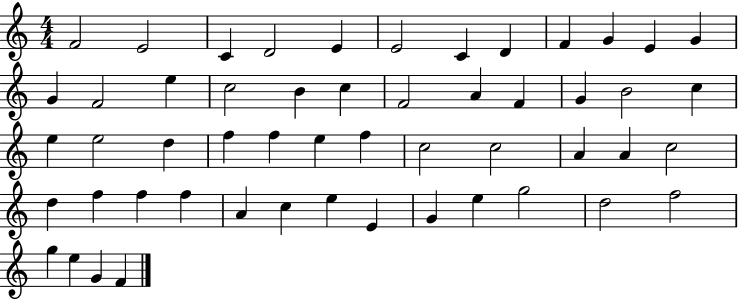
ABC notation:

X:1
T:
M:4/4
L:1/8
K:C
F4 E4 | C2 D4 E2 | E4 C2 D2 | F2 G2 E2 G2 |
G2 F4 e2 | c4 B2 c2 | F4 A2 F2 | G2 B4 c2 |
e2 e4 d2 | f2 f2 e2 f2 | c4 c4 | A2 A2 c4 |
d2 f2 f2 f2 | A2 c2 e2 E2 | G2 e2 g4 | d4 f4 |
g2 e2 G2 F2 |]